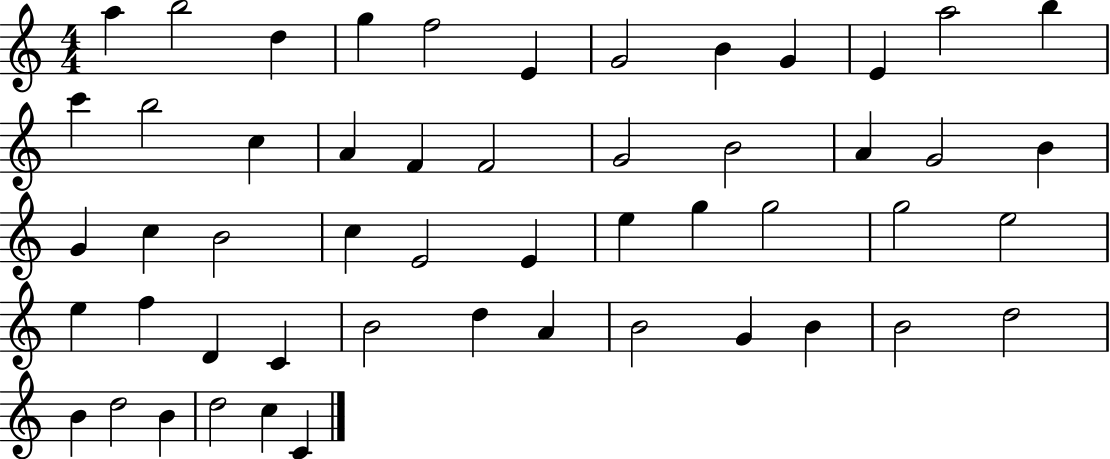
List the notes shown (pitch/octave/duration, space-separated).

A5/q B5/h D5/q G5/q F5/h E4/q G4/h B4/q G4/q E4/q A5/h B5/q C6/q B5/h C5/q A4/q F4/q F4/h G4/h B4/h A4/q G4/h B4/q G4/q C5/q B4/h C5/q E4/h E4/q E5/q G5/q G5/h G5/h E5/h E5/q F5/q D4/q C4/q B4/h D5/q A4/q B4/h G4/q B4/q B4/h D5/h B4/q D5/h B4/q D5/h C5/q C4/q